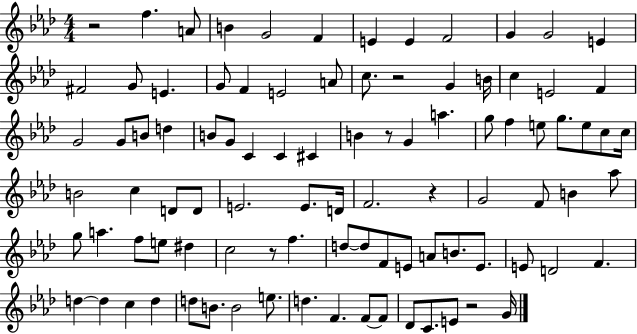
{
  \clef treble
  \numericTimeSignature
  \time 4/4
  \key aes \major
  r2 f''4. a'8 | b'4 g'2 f'4 | e'4 e'4 f'2 | g'4 g'2 e'4 | \break fis'2 g'8 e'4. | g'8 f'4 e'2 a'8 | c''8. r2 g'4 b'16 | c''4 e'2 f'4 | \break g'2 g'8 b'8 d''4 | b'8 g'8 c'4 c'4 cis'4 | b'4 r8 g'4 a''4. | g''8 f''4 e''8 g''8. e''8 c''8 c''16 | \break b'2 c''4 d'8 d'8 | e'2. e'8. d'16 | f'2. r4 | g'2 f'8 b'4 aes''8 | \break g''8 a''4. f''8 e''8 dis''4 | c''2 r8 f''4. | d''8~ d''8 f'8 e'8 a'8 b'8. e'8. | e'8 d'2 f'4. | \break d''4~ d''4 c''4 d''4 | d''8 b'8. b'2 e''8. | d''4. f'4. f'8~ f'8 | des'8 c'8. e'8 r2 g'16 | \break \bar "|."
}